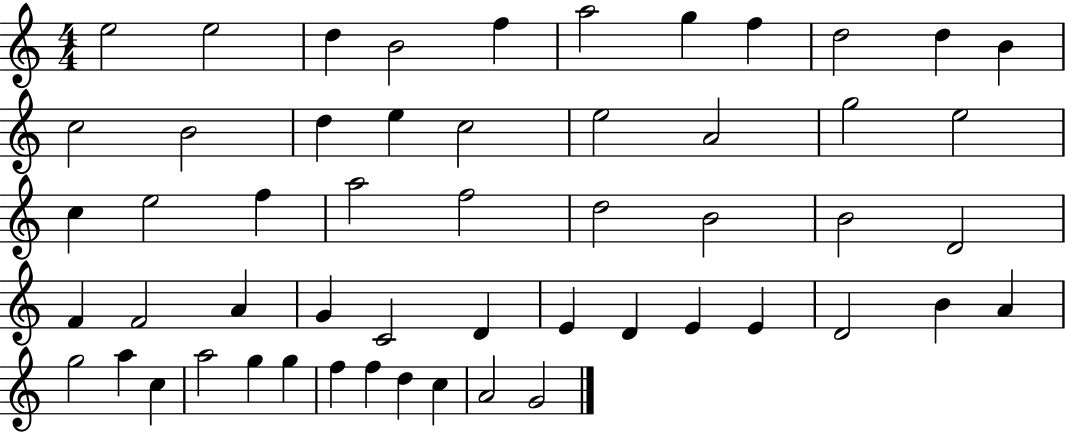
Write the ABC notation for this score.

X:1
T:
M:4/4
L:1/8
K:C
e4 e4 | d2 B4 f2 | a4 g2 f2 | d4 d2 B2 |
c4 B4 | d2 e2 c4 | e4 A4 | g4 e4 |
c2 e4 f2 | a4 f4 | d4 B4 | B4 D4 |
F2 F4 A2 | G2 C4 D2 | E2 D2 E2 E2 | D4 B2 A2 |
g4 a2 c2 | a4 g2 g2 | f2 f2 d2 c2 | A4 G4 |]